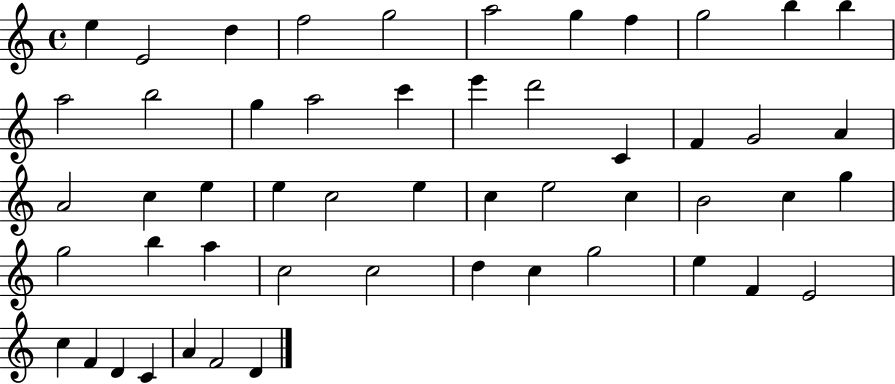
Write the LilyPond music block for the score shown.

{
  \clef treble
  \time 4/4
  \defaultTimeSignature
  \key c \major
  e''4 e'2 d''4 | f''2 g''2 | a''2 g''4 f''4 | g''2 b''4 b''4 | \break a''2 b''2 | g''4 a''2 c'''4 | e'''4 d'''2 c'4 | f'4 g'2 a'4 | \break a'2 c''4 e''4 | e''4 c''2 e''4 | c''4 e''2 c''4 | b'2 c''4 g''4 | \break g''2 b''4 a''4 | c''2 c''2 | d''4 c''4 g''2 | e''4 f'4 e'2 | \break c''4 f'4 d'4 c'4 | a'4 f'2 d'4 | \bar "|."
}